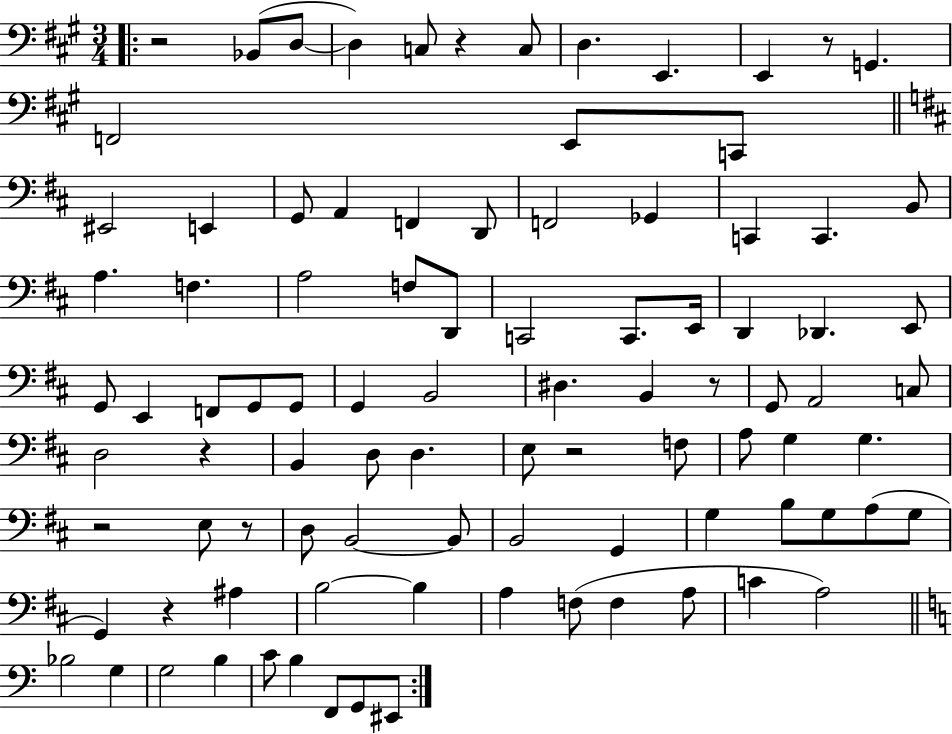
X:1
T:
M:3/4
L:1/8
K:A clef=bass
|: z4 (_B,, D,- | D,2) =C, z2 =C, | D,3 E,,3 | E,,2 z =G,,3 |
=F,,4 E,, =C,, ||
K:D clef=bass
^E,,4 =E,,2 | G,, A,,2 =F,,2 D,, | =F,,4 _G,,2 | =C,,2 =C,,3 B,, |
A,3 =F,3 | A,4 =F, D,, | =C,,4 =C,,3/2 E,,/2 | D,,2 _D,,3 E,, |
G,, E,,2 =F,, G,, G,, | G,,2 B,,4 | ^D,3 B,,2 z | G,, A,,4 =C, |
D,4 z2 | B,,2 D, D,3 | E, z4 =F, | A, G,2 G,3 |
z4 E, z | D, B,,4- B,, | B,,4 G,,2 | G,2 B, G, (A, G, |
G,,2) z2 ^A,2 | B,4- B,2 | A,2 (=F, =F,2 A, | =C2 A,4) ||
K:C clef=bass
_B,4 G,2 | G,4 B,2 | C B,2 F,, G,, ^E,, :|